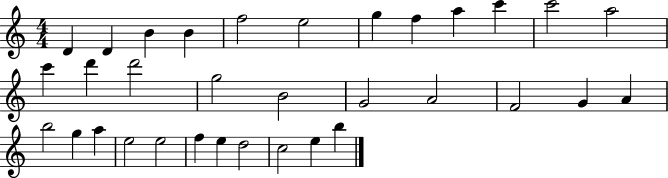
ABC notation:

X:1
T:
M:4/4
L:1/8
K:C
D2 D2 B2 B2 | f4 e4 | g2 f2 a2 c'2 | c'4 a4 |
c'2 d'2 d'4 | g4 B4 | G4 A4 | F4 G2 A2 |
b4 g2 a2 | e4 e4 | f2 e2 d4 | c4 e2 b2 |]